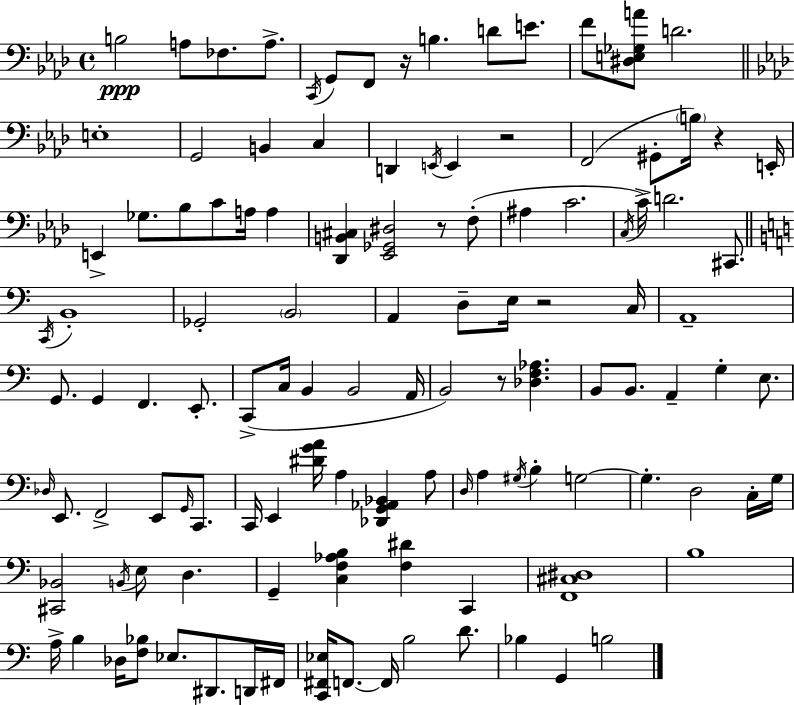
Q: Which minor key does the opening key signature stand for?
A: F minor